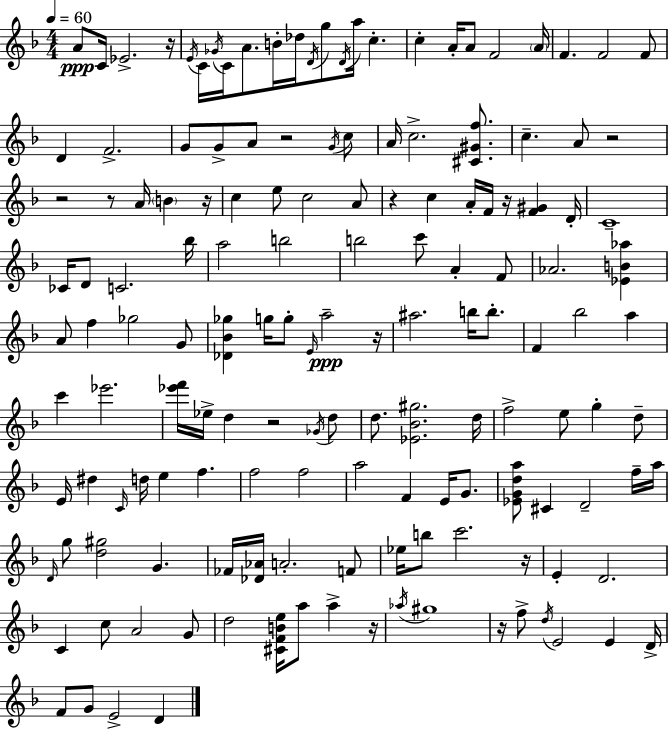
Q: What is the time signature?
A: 4/4